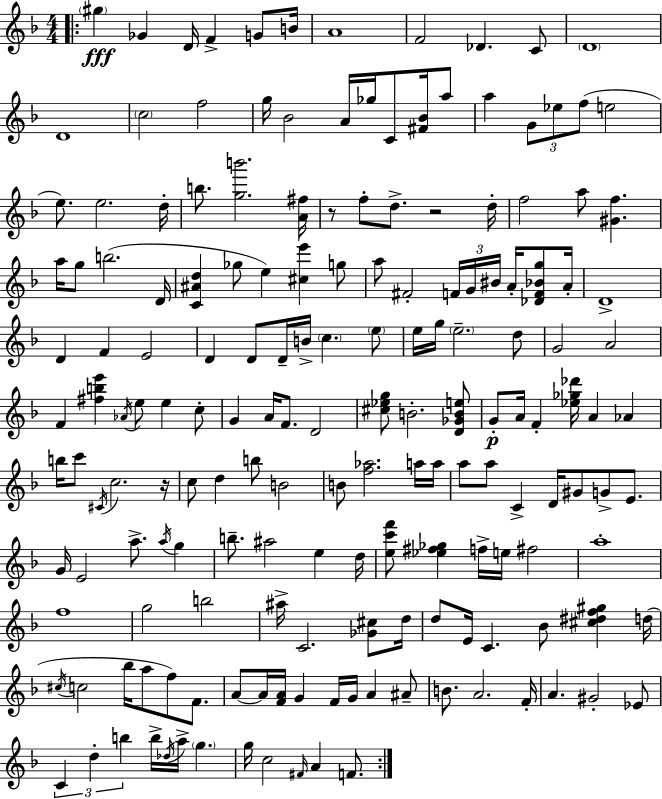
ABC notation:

X:1
T:
M:4/4
L:1/8
K:Dm
|: !fff!^g2 _G2 D/2 !accent!F2 =G =B/2 | A8 | F4 _D3 C | D8 |
D8 | c4 f4 | g/2 B4 A/2 _g/2 C [^FB]/2 a | a2 (3G _e (f =e4 |
e3/2) e6 .d/2 | =b3/2 [g=b']6 [A^f]/2 | z .f !accent!d3/2 z4 .d/2 | f4 a [^Gf]3 |
a/2 g (=b6 D/2 | [C^Ad]2 _g e2) [^ce']2 =g | a .^F4 (3=F/2 G/2 ^B/2 .A/2 [_D=F_Bg] .A/2 | !accent!D8 |
D2 F2 E4 | D2 D !tenuto!D/2 !accent!=B/2 c3 e | e/2 g/2 !tenuto!e6 d | G4 A4 |
F2 [^f=be']2 {/_A/2} e e2 .c | G2 A/2 F3/2 D4 | [^c_eg] .=B6 [D_G=B=e] | !p!.G A/2 .F2 [_e_g_d']/2 A2 _A2 |
=b/2 c' {/^C/2} =c6 z/2 | c d2 =b =B4 | =B [f_a]6 =a/2 =a/2 | a a !accent!C2 D/2 ^G !accent!=G E3/2 |
G/2 E4 !accent!a3/2 {/a/2} g2 | !tenuto!=b3/2 ^a4 e2 d/2 | [ec'f'] [_e^f_g]2 !accent!=f/2 =e/2 ^f4 | .a8 |
f8 | g4 =b4 | !accent!^a/2 C6 [_G^c] d/2 | d E/2 C3 B [^c^df^g]2 (=d/2 |
{/^c/2} =c4 b/2 a f) F3/2 | A- A/2 [FA]/2 G2 F/2 G/2 A2 !tenuto!^A | =B3/2 A6 .F/2 | A3 .^G4 _E |
(3C2 .d2 =b2 !accent!=b/2 {/_d/2} !accent!a/2 g3 | g/2 c4 {^F/2} A2 =F3/2 :|